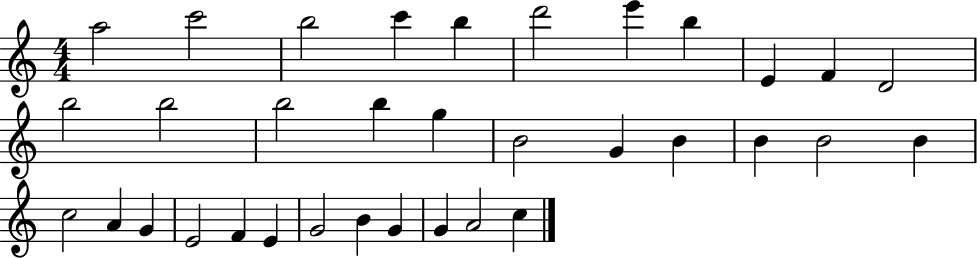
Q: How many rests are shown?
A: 0